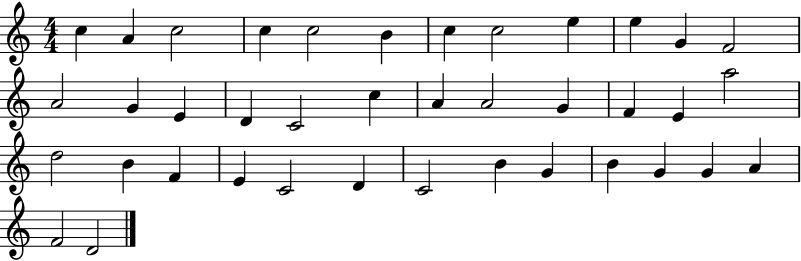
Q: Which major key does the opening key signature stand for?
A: C major